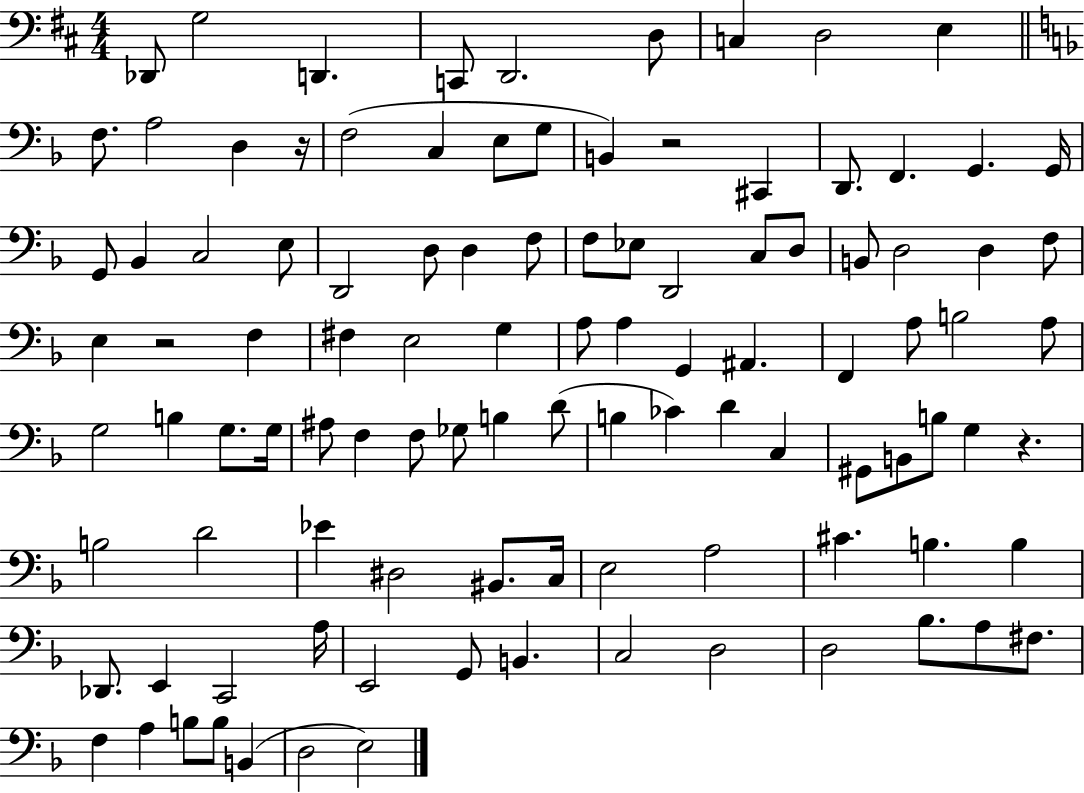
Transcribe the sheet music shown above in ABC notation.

X:1
T:
M:4/4
L:1/8
K:D clef=bass
_D,, G,4 =D,,3 | =C,, D,,6 D, | =C,2 D,4 E,2 ||
K:F clef=bass
F,3/2 A,4 D,2 z/2 | (F,4 C,2 E, G, | =B,,2) z4 ^C,,2 | D,,3/2 F,,3 G,,3 G,,/2 |
G,, B,,2 C,4 E, | D,,4 D, D,2 F, | F, _E, D,,4 C, D, | =B,, D,4 D,2 F, |
E,2 z4 F,2 | ^F,2 E,4 G,2 | A, A,2 G,,2 ^A,,3 | F,,2 A, =B,4 A, |
G,4 =B,2 G,3/2 G,/2 | ^A, F,2 F, _G, =B,2 (D | =B,2 _C2) D2 =C,2 | ^G,, =B,, =B, =G,2 z3 |
=B,4 D4 | _E2 ^D,4 ^B,,3/2 C,/2 | E,4 A,4 | ^C3 =B,3 =B,2 |
_D,,3/2 E,,2 C,,4 A,/2 | E,,4 G,, =B,,3 | C,4 D,4 | D,4 B,3/2 A, ^F,3/2 |
F,2 A,2 =B, =B, (=B,,2 | D,4 E,4) |]